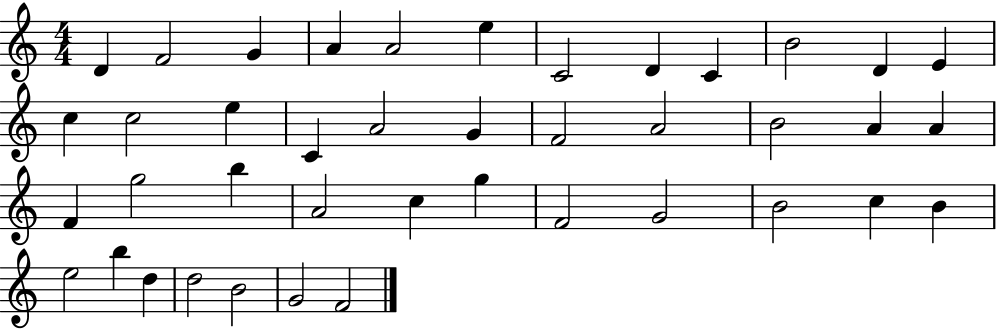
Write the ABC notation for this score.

X:1
T:
M:4/4
L:1/8
K:C
D2 F4 G2 | A2 A4 e2 | C4 D2 C2 | B4 D2 E2 |
c2 c4 e2 | C2 A4 G2 | F4 A4 | B4 A2 A2 |
F2 g4 b2 | A4 c2 g2 | F4 G4 | B4 c2 B2 |
e4 b2 d2 | d4 B4 | G4 F4 |]